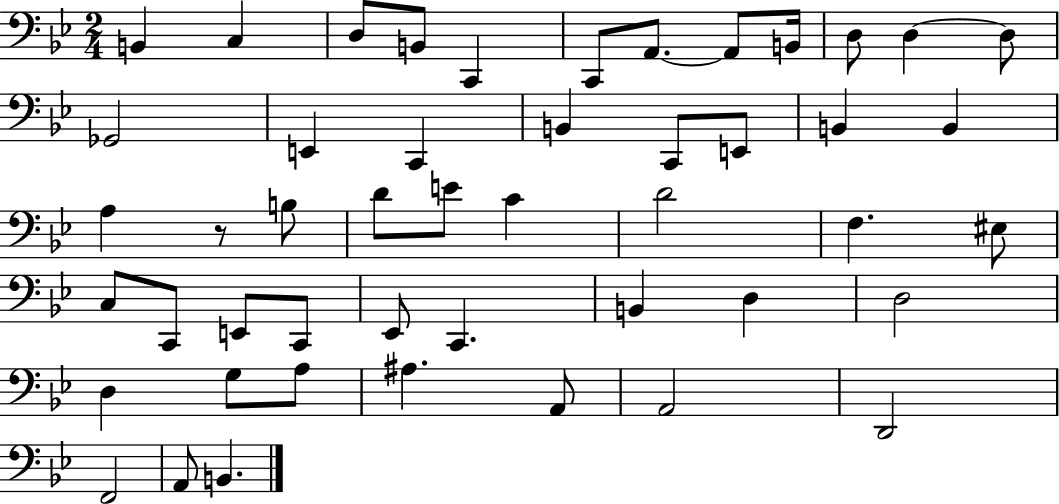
B2/q C3/q D3/e B2/e C2/q C2/e A2/e. A2/e B2/s D3/e D3/q D3/e Gb2/h E2/q C2/q B2/q C2/e E2/e B2/q B2/q A3/q R/e B3/e D4/e E4/e C4/q D4/h F3/q. E#3/e C3/e C2/e E2/e C2/e Eb2/e C2/q. B2/q D3/q D3/h D3/q G3/e A3/e A#3/q. A2/e A2/h D2/h F2/h A2/e B2/q.